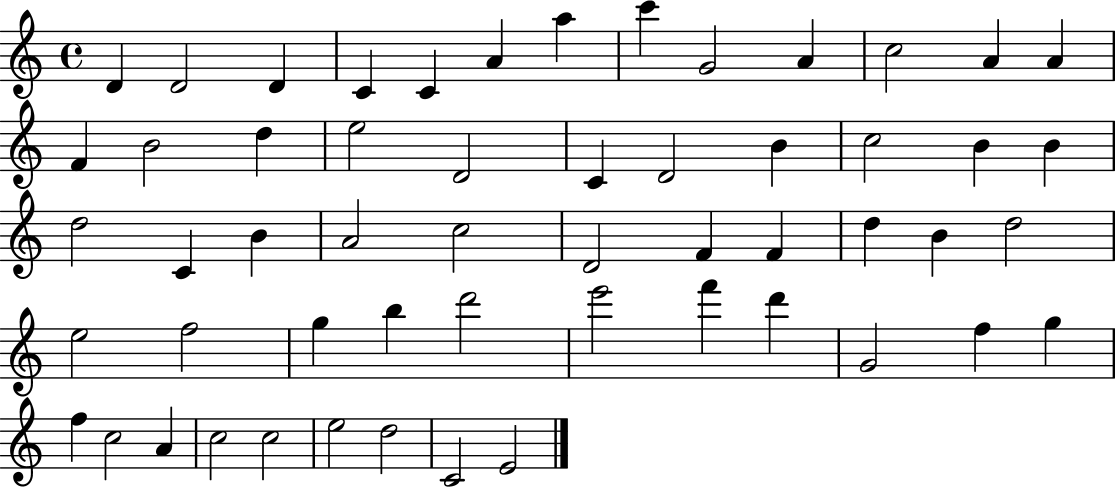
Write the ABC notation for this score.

X:1
T:
M:C
L:1/8
K:C
D2 D4 D2 | C2 C2 A2 a2 | c'2 G4 A2 | c4 A2 A2 |
F2 B4 d2 | e4 D4 | C2 D4 B2 | c4 B2 B2 |
d4 C2 B2 | A4 c4 | D4 F2 F2 | d2 B2 d4 |
e4 f4 | g2 b2 d'4 | e'4 f'2 d'2 | G4 f2 g2 |
f2 c4 A2 | c4 c4 | e4 d4 | C4 E4 |]